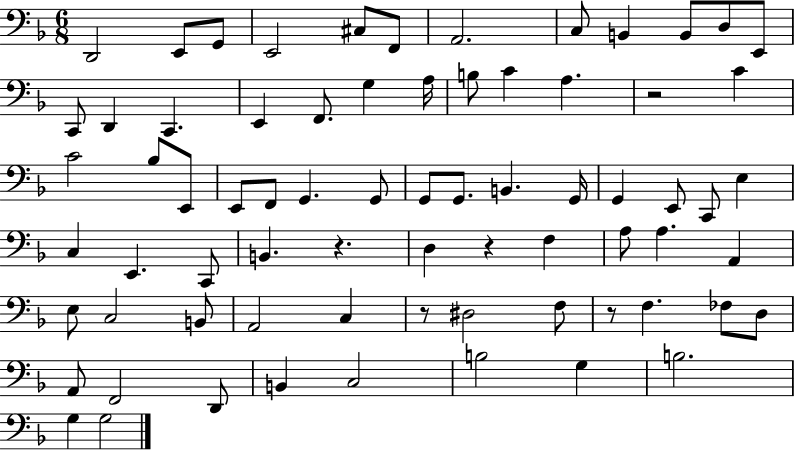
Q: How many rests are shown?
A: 5